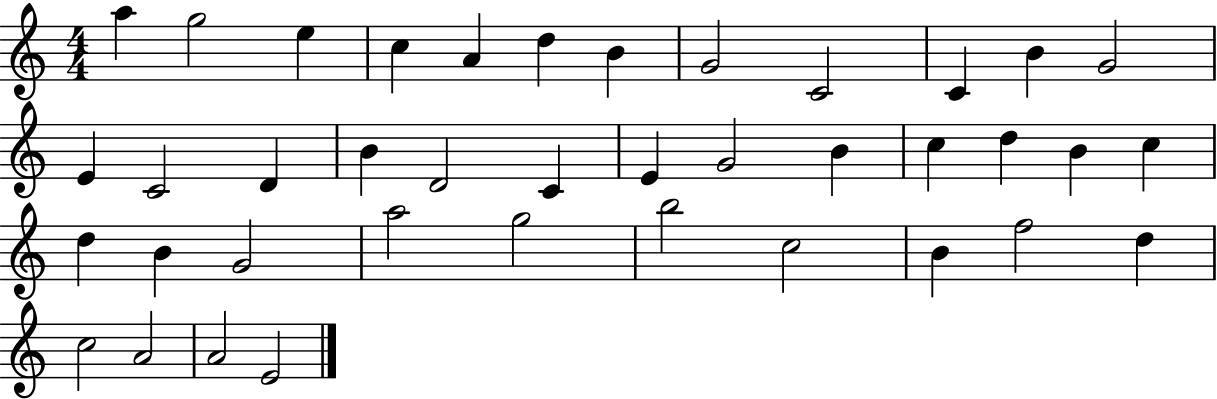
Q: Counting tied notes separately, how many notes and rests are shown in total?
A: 39